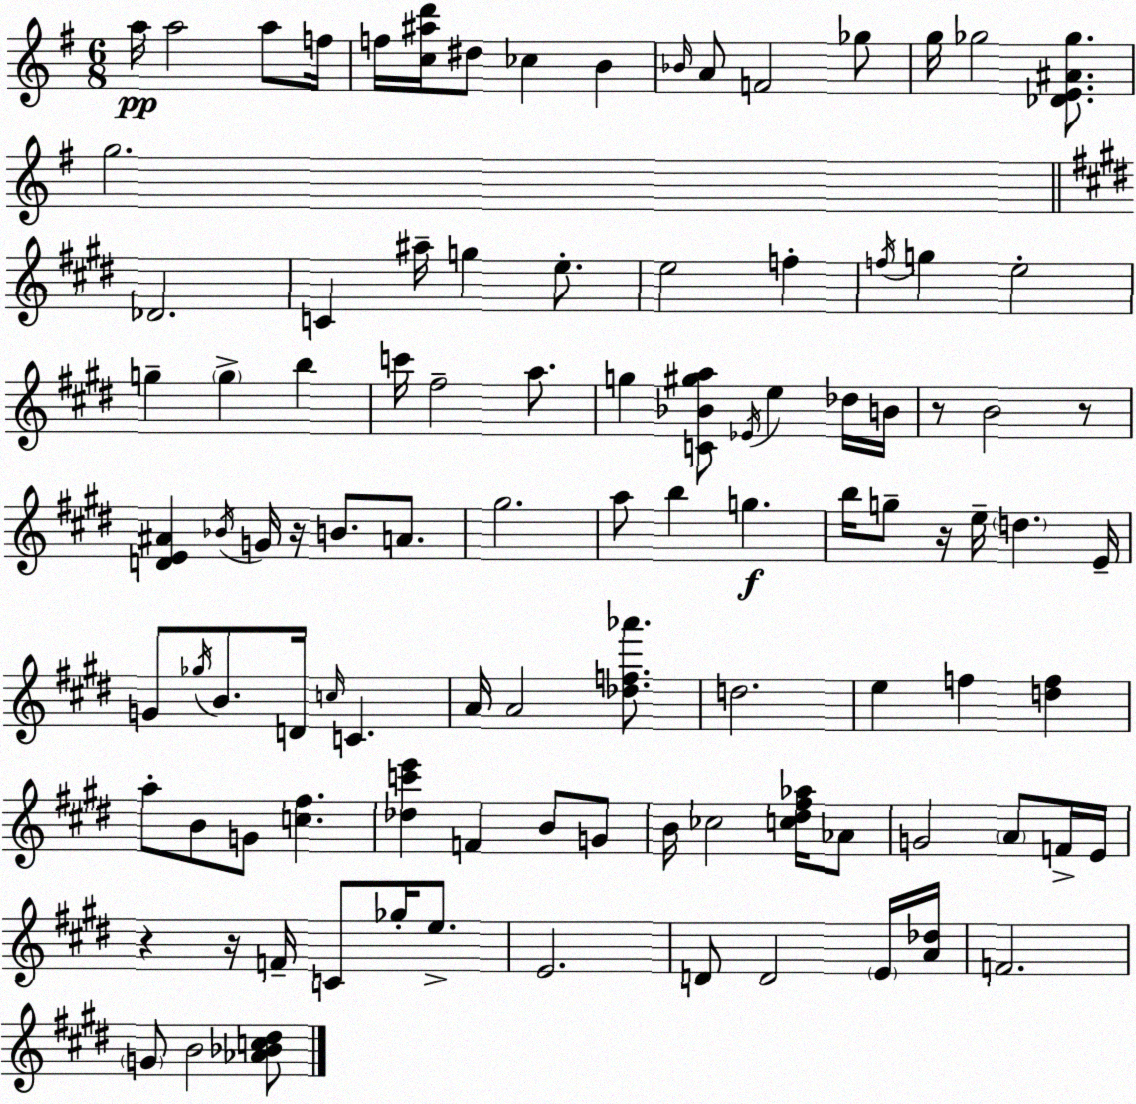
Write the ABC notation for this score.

X:1
T:
M:6/8
L:1/8
K:G
!pp!a/2 a4 a =f/2 | =f/2 [c^ad']/2 ^d _c2 B2 | {_B/2} A =F4 _g | g/2 _g4 [_DE^A_g]3/2 |
g6 ||
K:E
_D6 | =C2 !tenuto!^a/2 =g2 .e3/2 | e4 .=f2 | {/=f/2} =g2 .e4 |
!tenuto!=g2 !accent!=g2 b2 | =c'/2 !tenuto!f4 a3/2 | =g2 [=C_B^ga] {/_E/2} =e2 _d/2 =B/2 | z B4 z |
[=DE^A]2 {/_B/2} =G/2 z/2 =B3/2 =A3/2 | g6 | a b2 !f!=g3 | b/2 !tenuto!=g z/2 !tenuto!e/2 =d3 !tenuto!E/2 |
=G {/_g/2} B3/2 =D/2 {=c/2} =C3 | A/2 A4 [_d=f_a']3/2 | =d6 | e2 =f2 [=d=f]2 |
.a B =G [=cf]3 | [_d=c'e']2 =F2 B =G | B/2 _c4 [=cdf_a]/2 _A | =G4 A !accent!=F/2 E/2 |
z2 z/2 !tenuto!=F/2 =C ._g/2 !accent!e3/2 | E6 | =D =D4 E/2 [A_d]/2 | =F6 |
=G B4 [_A_B=cd] |]